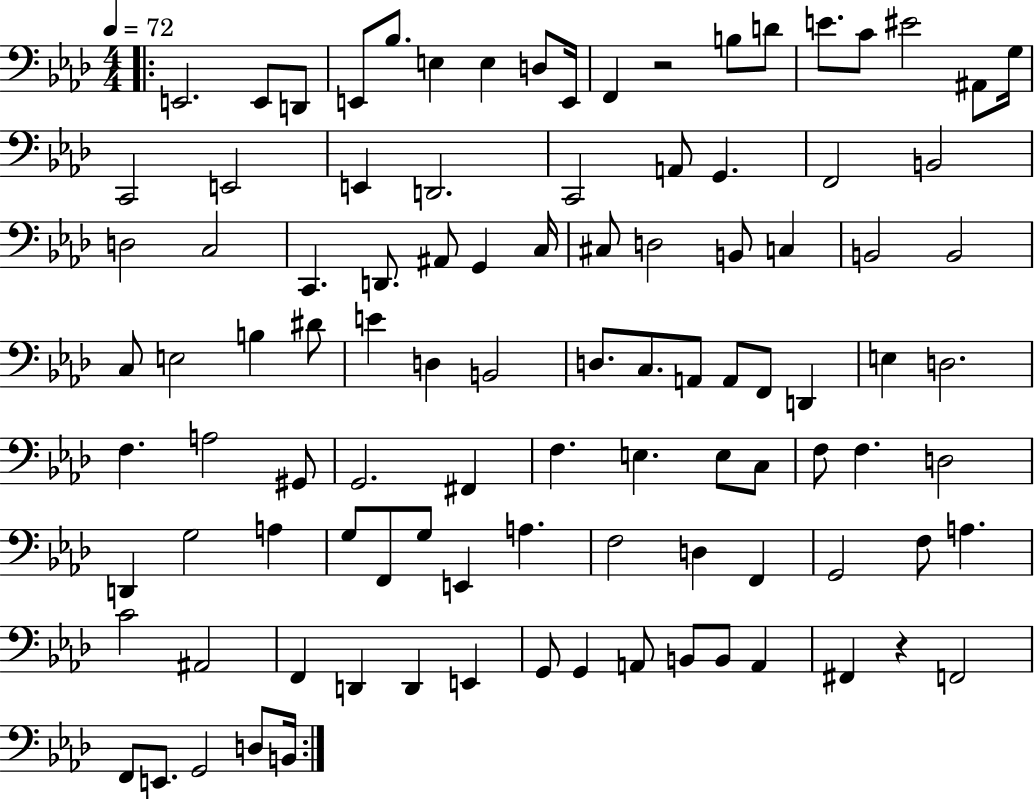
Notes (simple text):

E2/h. E2/e D2/e E2/e Bb3/e. E3/q E3/q D3/e E2/s F2/q R/h B3/e D4/e E4/e. C4/e E#4/h A#2/e G3/s C2/h E2/h E2/q D2/h. C2/h A2/e G2/q. F2/h B2/h D3/h C3/h C2/q. D2/e. A#2/e G2/q C3/s C#3/e D3/h B2/e C3/q B2/h B2/h C3/e E3/h B3/q D#4/e E4/q D3/q B2/h D3/e. C3/e. A2/e A2/e F2/e D2/q E3/q D3/h. F3/q. A3/h G#2/e G2/h. F#2/q F3/q. E3/q. E3/e C3/e F3/e F3/q. D3/h D2/q G3/h A3/q G3/e F2/e G3/e E2/q A3/q. F3/h D3/q F2/q G2/h F3/e A3/q. C4/h A#2/h F2/q D2/q D2/q E2/q G2/e G2/q A2/e B2/e B2/e A2/q F#2/q R/q F2/h F2/e E2/e. G2/h D3/e B2/s